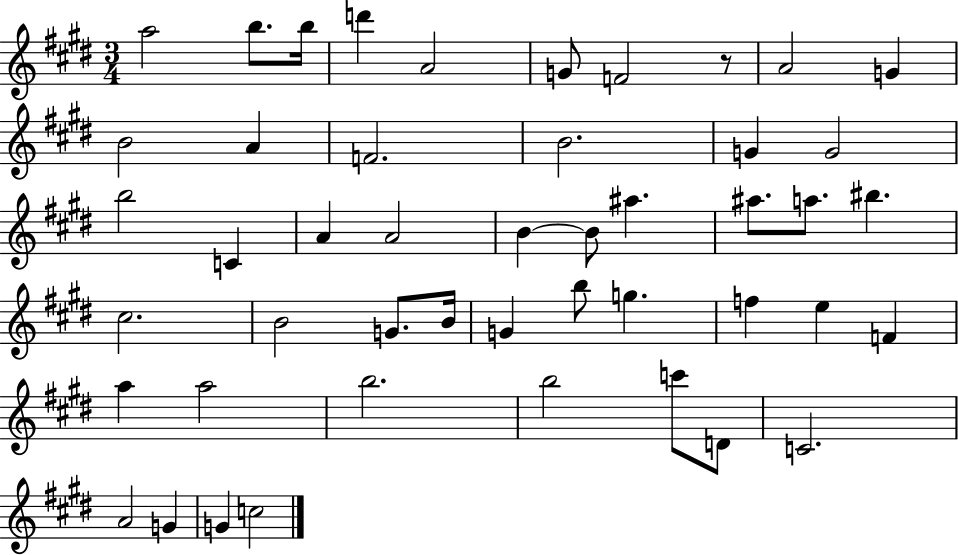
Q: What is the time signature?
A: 3/4